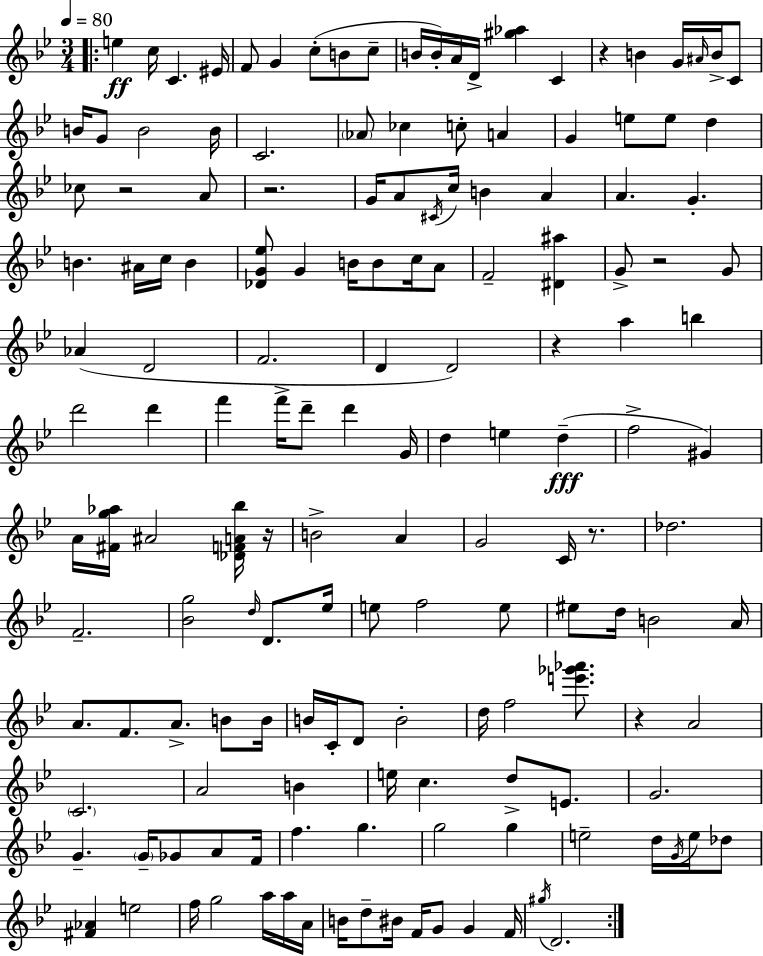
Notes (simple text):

E5/q C5/s C4/q. E#4/s F4/e G4/q C5/e B4/e C5/e B4/s B4/s A4/s D4/s [G#5,Ab5]/q C4/q R/q B4/q G4/s {A#4/s} B4/s C4/e B4/s G4/e B4/h B4/s C4/h. Ab4/e Cb5/q C5/e A4/q G4/q E5/e E5/e D5/q Cb5/e R/h A4/e R/h. G4/s A4/e {C#4/s} C5/s B4/q A4/q A4/q. G4/q. B4/q. A#4/s C5/s B4/q [Db4,G4,Eb5]/e G4/q B4/s B4/e C5/s A4/e F4/h [D#4,A#5]/q G4/e R/h G4/e Ab4/q D4/h F4/h. D4/q D4/h R/q A5/q B5/q D6/h D6/q F6/q F6/s D6/e D6/q G4/s D5/q E5/q D5/q F5/h G#4/q A4/s [F#4,G5,Ab5]/s A#4/h [Db4,F4,A4,Bb5]/s R/s B4/h A4/q G4/h C4/s R/e. Db5/h. F4/h. [Bb4,G5]/h {D5/s} D4/e. Eb5/s E5/e F5/h E5/e E#5/e D5/s B4/h A4/s A4/e. F4/e. A4/e. B4/e B4/s B4/s C4/s D4/e B4/h D5/s F5/h [E6,Gb6,Ab6]/e. R/q A4/h C4/h. A4/h B4/q E5/s C5/q. D5/e E4/e. G4/h. G4/q. G4/s Gb4/e A4/e F4/s F5/q. G5/q. G5/h G5/q E5/h D5/s {G4/s} E5/s Db5/e [F#4,Ab4]/q E5/h F5/s G5/h A5/s A5/s A4/s B4/s D5/e B#4/s F4/s G4/e G4/q F4/s {G#5/s} D4/h.